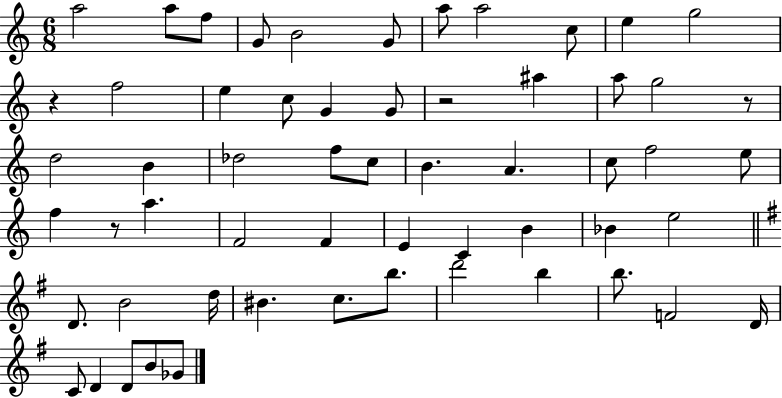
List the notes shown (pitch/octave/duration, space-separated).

A5/h A5/e F5/e G4/e B4/h G4/e A5/e A5/h C5/e E5/q G5/h R/q F5/h E5/q C5/e G4/q G4/e R/h A#5/q A5/e G5/h R/e D5/h B4/q Db5/h F5/e C5/e B4/q. A4/q. C5/e F5/h E5/e F5/q R/e A5/q. F4/h F4/q E4/q C4/q B4/q Bb4/q E5/h D4/e. B4/h D5/s B#4/q. C5/e. B5/e. D6/h B5/q B5/e. F4/h D4/s C4/e D4/q D4/e B4/e Gb4/e